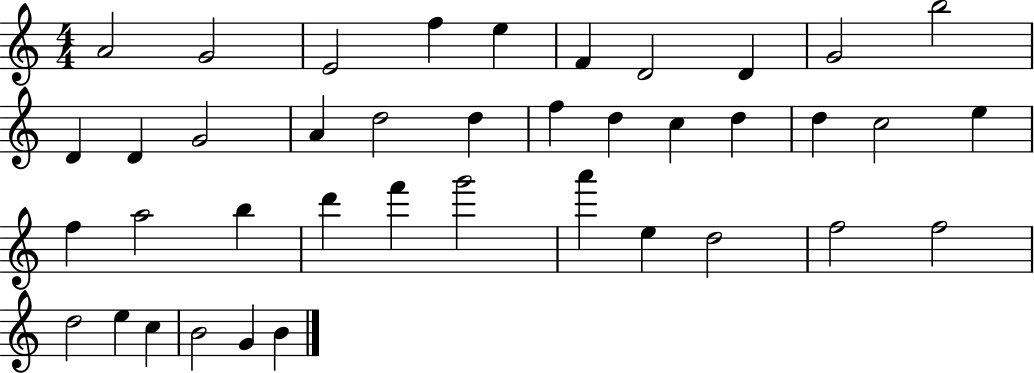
{
  \clef treble
  \numericTimeSignature
  \time 4/4
  \key c \major
  a'2 g'2 | e'2 f''4 e''4 | f'4 d'2 d'4 | g'2 b''2 | \break d'4 d'4 g'2 | a'4 d''2 d''4 | f''4 d''4 c''4 d''4 | d''4 c''2 e''4 | \break f''4 a''2 b''4 | d'''4 f'''4 g'''2 | a'''4 e''4 d''2 | f''2 f''2 | \break d''2 e''4 c''4 | b'2 g'4 b'4 | \bar "|."
}